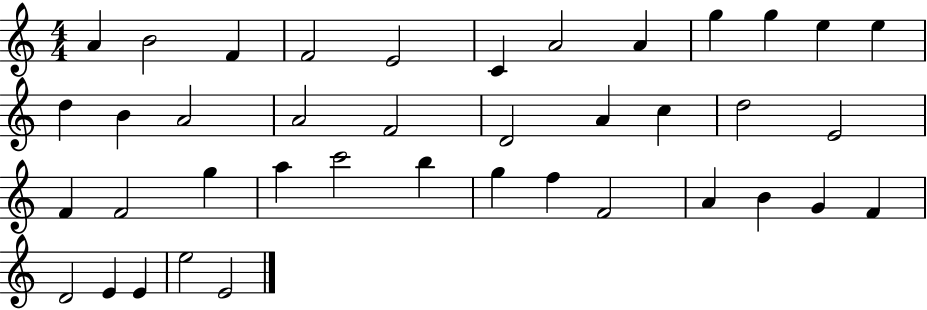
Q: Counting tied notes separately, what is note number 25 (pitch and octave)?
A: G5